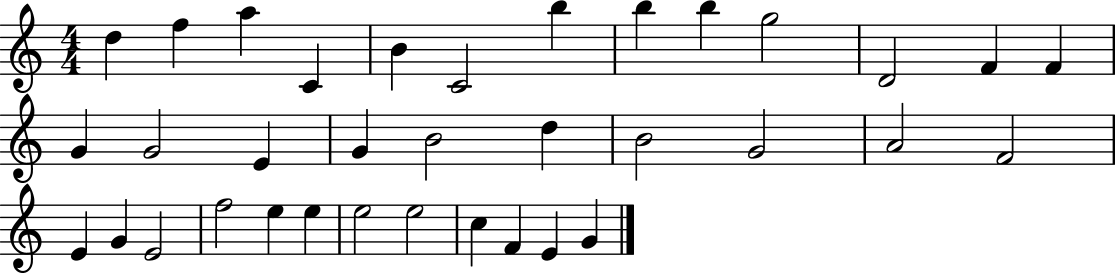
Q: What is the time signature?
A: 4/4